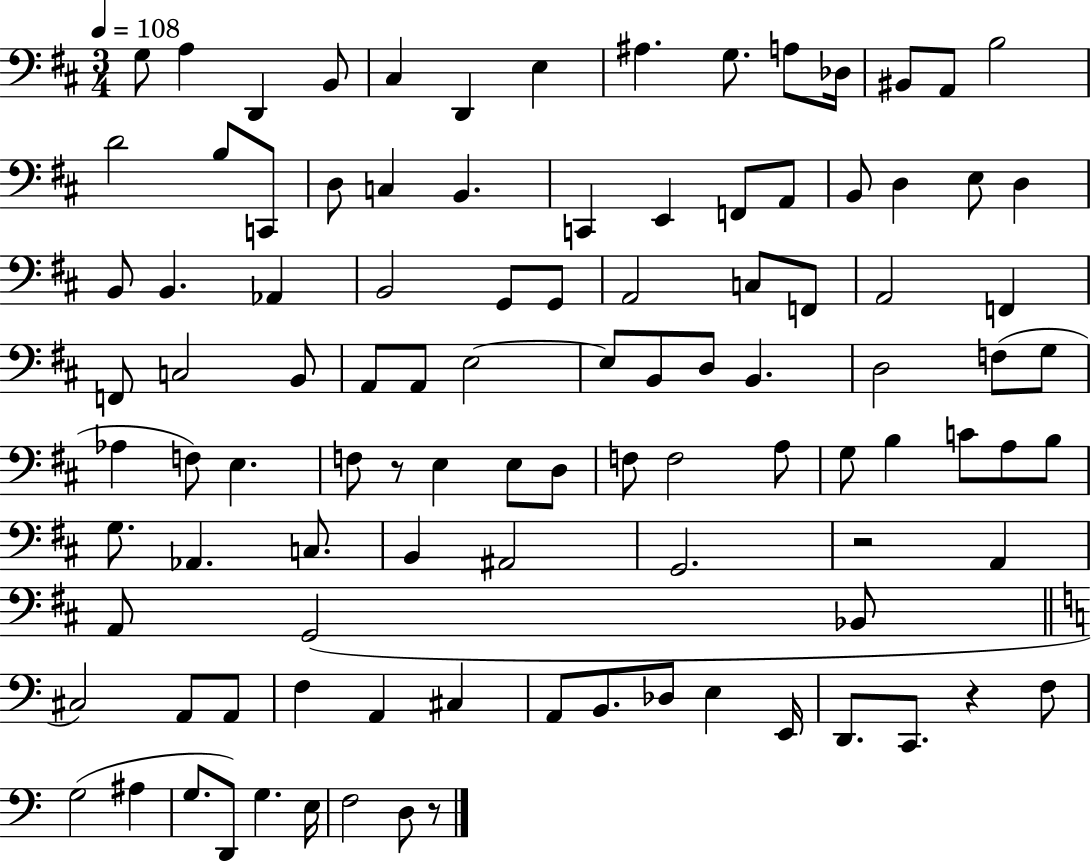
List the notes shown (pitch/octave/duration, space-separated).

G3/e A3/q D2/q B2/e C#3/q D2/q E3/q A#3/q. G3/e. A3/e Db3/s B#2/e A2/e B3/h D4/h B3/e C2/e D3/e C3/q B2/q. C2/q E2/q F2/e A2/e B2/e D3/q E3/e D3/q B2/e B2/q. Ab2/q B2/h G2/e G2/e A2/h C3/e F2/e A2/h F2/q F2/e C3/h B2/e A2/e A2/e E3/h E3/e B2/e D3/e B2/q. D3/h F3/e G3/e Ab3/q F3/e E3/q. F3/e R/e E3/q E3/e D3/e F3/e F3/h A3/e G3/e B3/q C4/e A3/e B3/e G3/e. Ab2/q. C3/e. B2/q A#2/h G2/h. R/h A2/q A2/e G2/h Bb2/e C#3/h A2/e A2/e F3/q A2/q C#3/q A2/e B2/e. Db3/e E3/q E2/s D2/e. C2/e. R/q F3/e G3/h A#3/q G3/e. D2/e G3/q. E3/s F3/h D3/e R/e